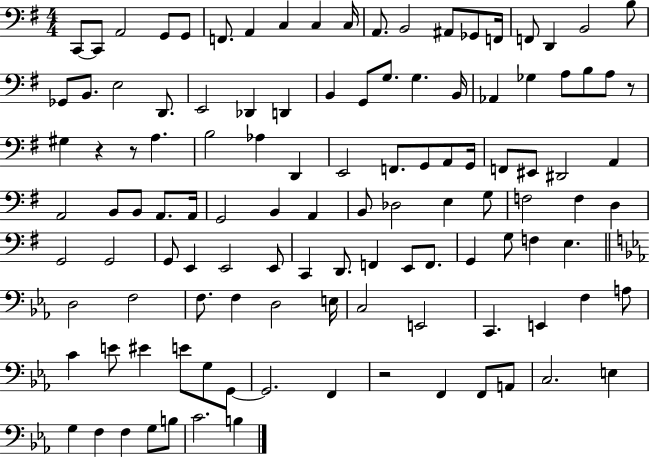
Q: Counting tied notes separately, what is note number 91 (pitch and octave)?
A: F3